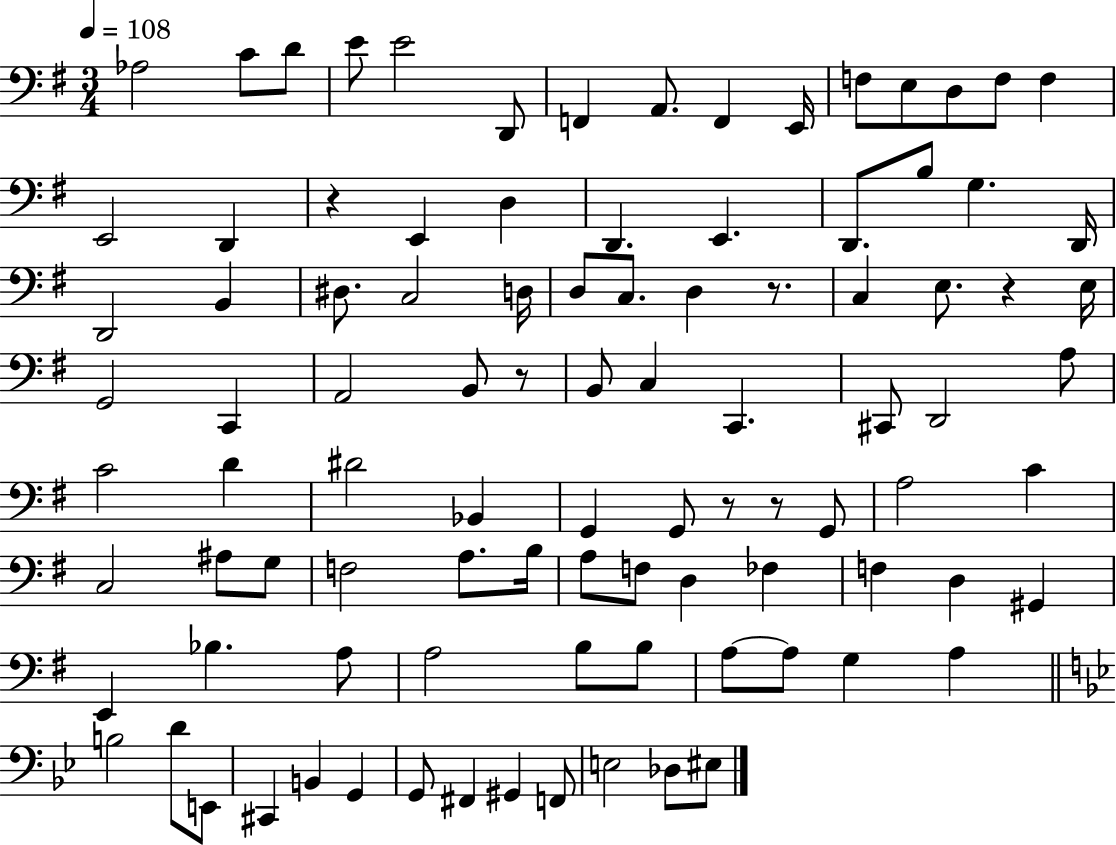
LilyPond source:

{
  \clef bass
  \numericTimeSignature
  \time 3/4
  \key g \major
  \tempo 4 = 108
  aes2 c'8 d'8 | e'8 e'2 d,8 | f,4 a,8. f,4 e,16 | f8 e8 d8 f8 f4 | \break e,2 d,4 | r4 e,4 d4 | d,4. e,4. | d,8. b8 g4. d,16 | \break d,2 b,4 | dis8. c2 d16 | d8 c8. d4 r8. | c4 e8. r4 e16 | \break g,2 c,4 | a,2 b,8 r8 | b,8 c4 c,4. | cis,8 d,2 a8 | \break c'2 d'4 | dis'2 bes,4 | g,4 g,8 r8 r8 g,8 | a2 c'4 | \break c2 ais8 g8 | f2 a8. b16 | a8 f8 d4 fes4 | f4 d4 gis,4 | \break e,4 bes4. a8 | a2 b8 b8 | a8~ a8 g4 a4 | \bar "||" \break \key bes \major b2 d'8 e,8 | cis,4 b,4 g,4 | g,8 fis,4 gis,4 f,8 | e2 des8 eis8 | \break \bar "|."
}